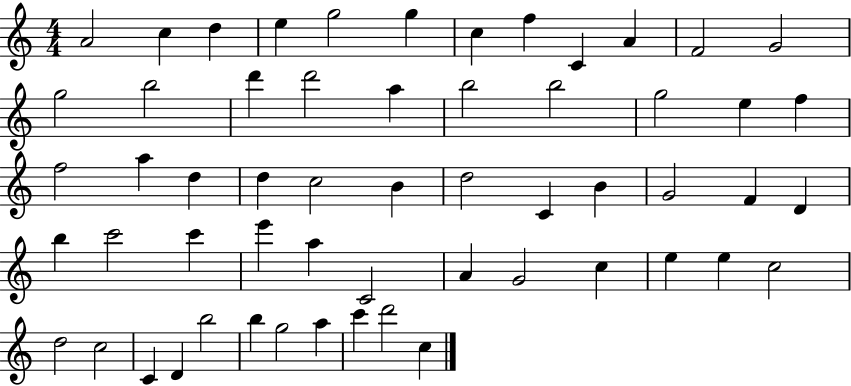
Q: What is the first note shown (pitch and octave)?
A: A4